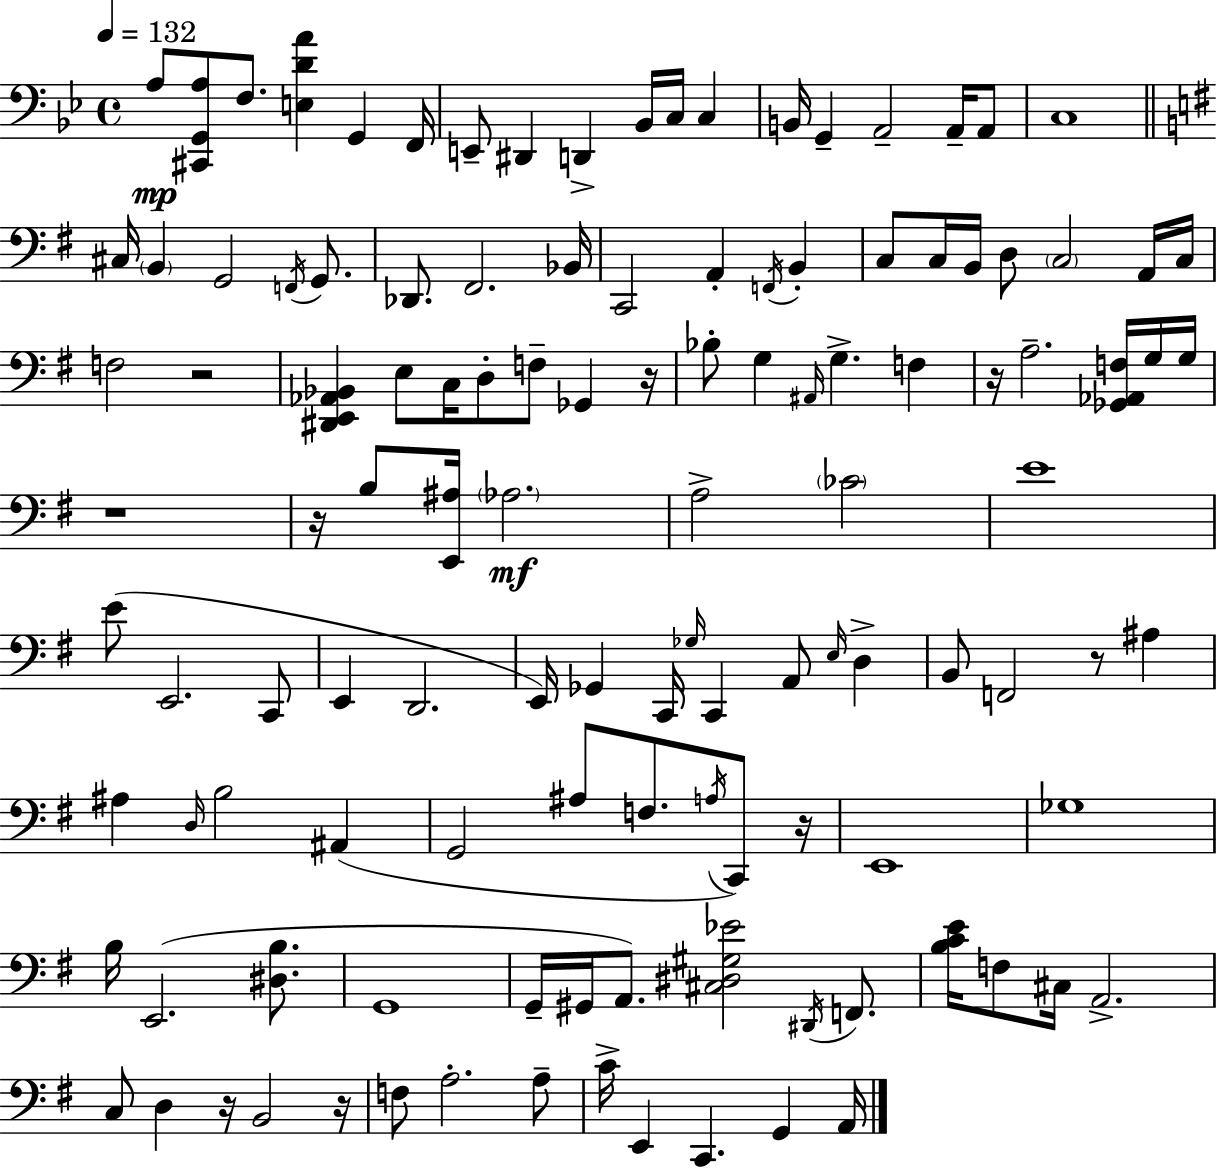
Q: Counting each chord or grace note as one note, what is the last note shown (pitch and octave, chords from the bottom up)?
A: A2